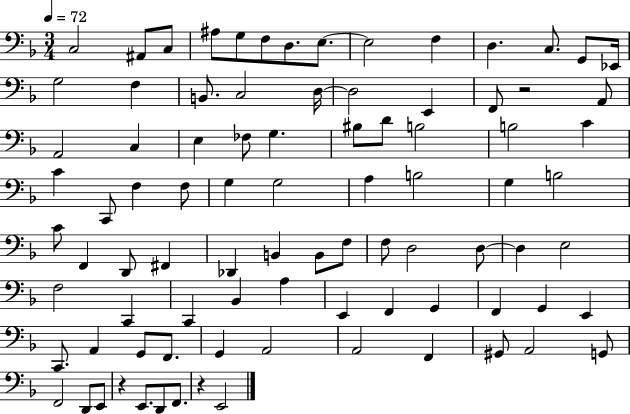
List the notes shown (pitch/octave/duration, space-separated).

C3/h A#2/e C3/e A#3/e G3/e F3/e D3/e. E3/e. E3/h F3/q D3/q. C3/e. G2/e Eb2/s G3/h F3/q B2/e. C3/h D3/s D3/h E2/q F2/e R/h A2/e A2/h C3/q E3/q Fb3/e G3/q. B#3/e D4/e B3/h B3/h C4/q C4/q C2/e F3/q F3/e G3/q G3/h A3/q B3/h G3/q B3/h C4/e F2/q D2/e F#2/q Db2/q B2/q B2/e F3/e F3/e D3/h D3/e D3/q E3/h F3/h C2/q C2/q Bb2/q A3/q E2/q F2/q G2/q F2/q G2/q E2/q C2/e. A2/q G2/e F2/e. G2/q A2/h A2/h F2/q G#2/e A2/h G2/e F2/h D2/e E2/e R/q E2/e. D2/e F2/e. R/q E2/h